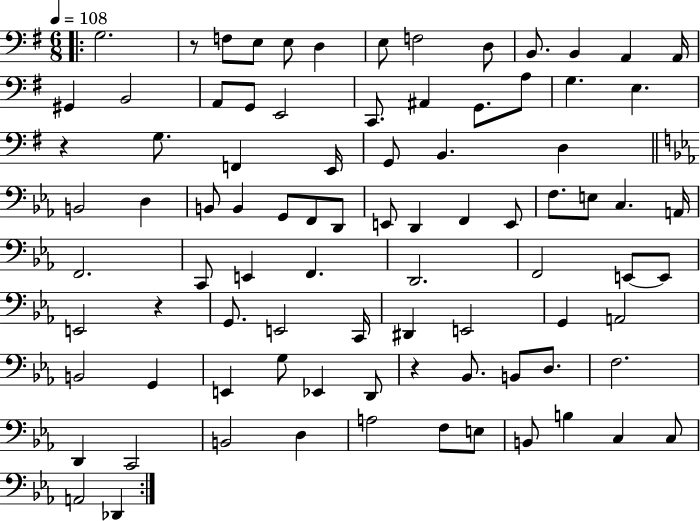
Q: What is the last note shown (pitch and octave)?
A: Db2